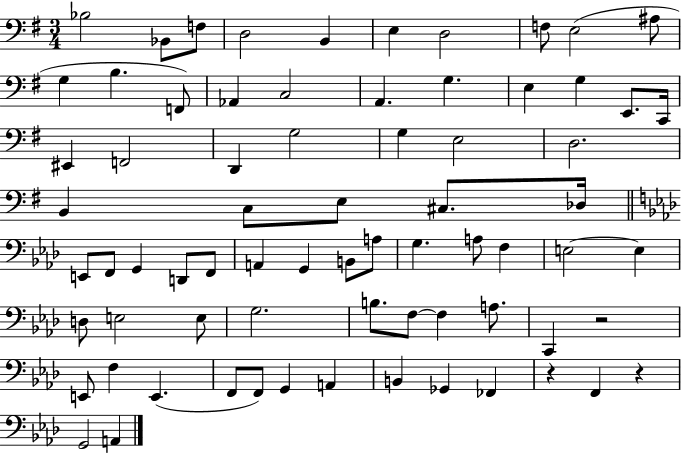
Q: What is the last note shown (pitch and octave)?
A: A2